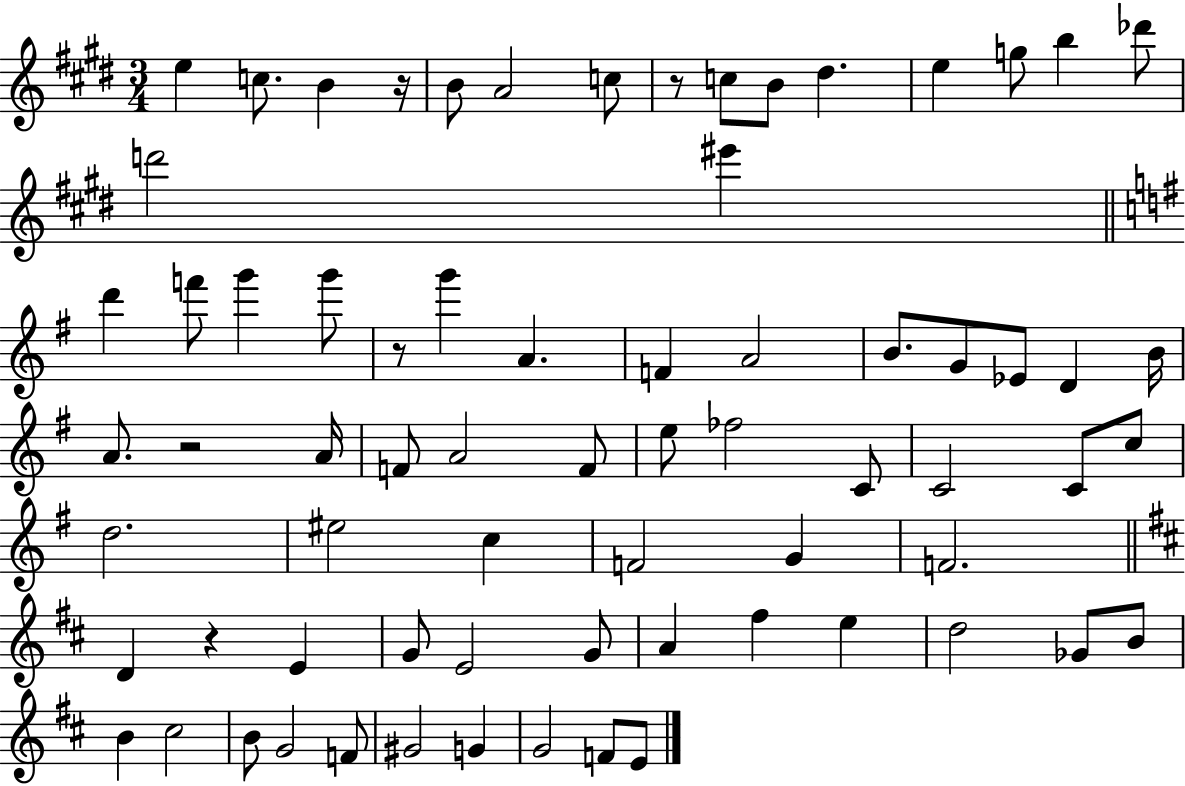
E5/q C5/e. B4/q R/s B4/e A4/h C5/e R/e C5/e B4/e D#5/q. E5/q G5/e B5/q Db6/e D6/h E#6/q D6/q F6/e G6/q G6/e R/e G6/q A4/q. F4/q A4/h B4/e. G4/e Eb4/e D4/q B4/s A4/e. R/h A4/s F4/e A4/h F4/e E5/e Fb5/h C4/e C4/h C4/e C5/e D5/h. E#5/h C5/q F4/h G4/q F4/h. D4/q R/q E4/q G4/e E4/h G4/e A4/q F#5/q E5/q D5/h Gb4/e B4/e B4/q C#5/h B4/e G4/h F4/e G#4/h G4/q G4/h F4/e E4/e